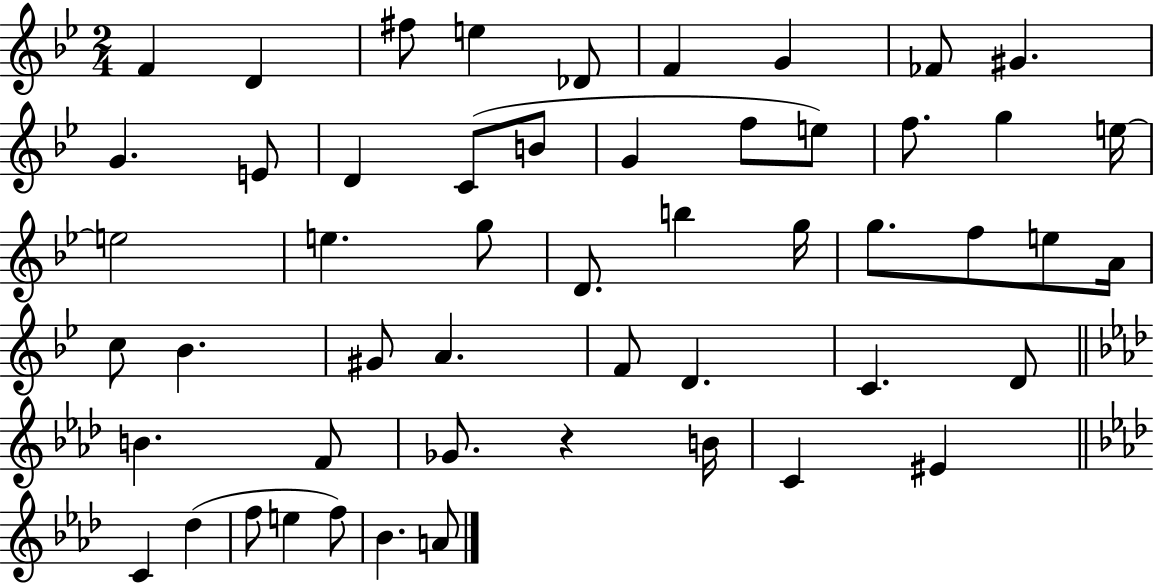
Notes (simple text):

F4/q D4/q F#5/e E5/q Db4/e F4/q G4/q Fb4/e G#4/q. G4/q. E4/e D4/q C4/e B4/e G4/q F5/e E5/e F5/e. G5/q E5/s E5/h E5/q. G5/e D4/e. B5/q G5/s G5/e. F5/e E5/e A4/s C5/e Bb4/q. G#4/e A4/q. F4/e D4/q. C4/q. D4/e B4/q. F4/e Gb4/e. R/q B4/s C4/q E#4/q C4/q Db5/q F5/e E5/q F5/e Bb4/q. A4/e